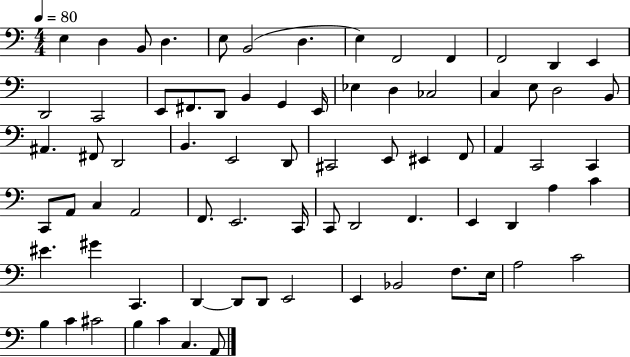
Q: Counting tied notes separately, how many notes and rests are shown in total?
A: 75